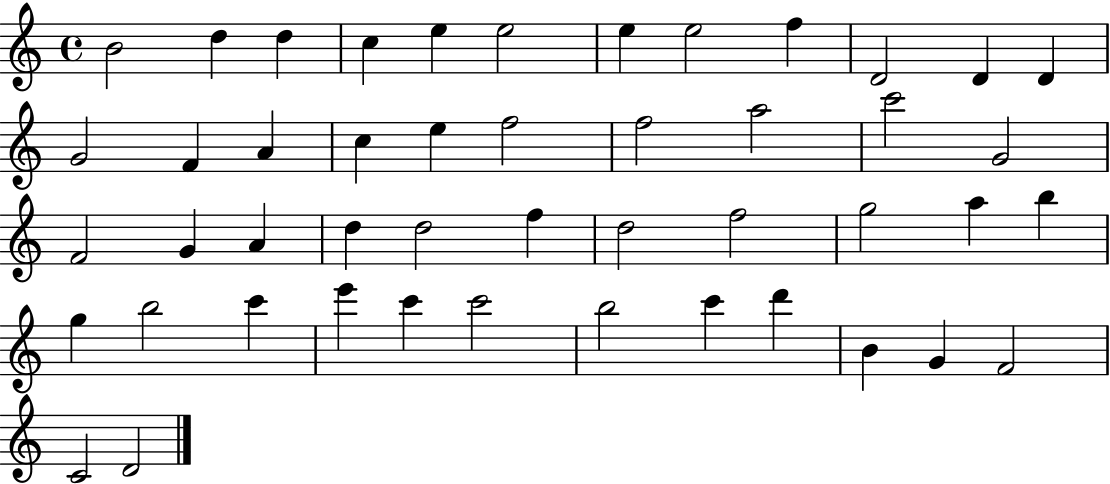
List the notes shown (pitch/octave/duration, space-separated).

B4/h D5/q D5/q C5/q E5/q E5/h E5/q E5/h F5/q D4/h D4/q D4/q G4/h F4/q A4/q C5/q E5/q F5/h F5/h A5/h C6/h G4/h F4/h G4/q A4/q D5/q D5/h F5/q D5/h F5/h G5/h A5/q B5/q G5/q B5/h C6/q E6/q C6/q C6/h B5/h C6/q D6/q B4/q G4/q F4/h C4/h D4/h